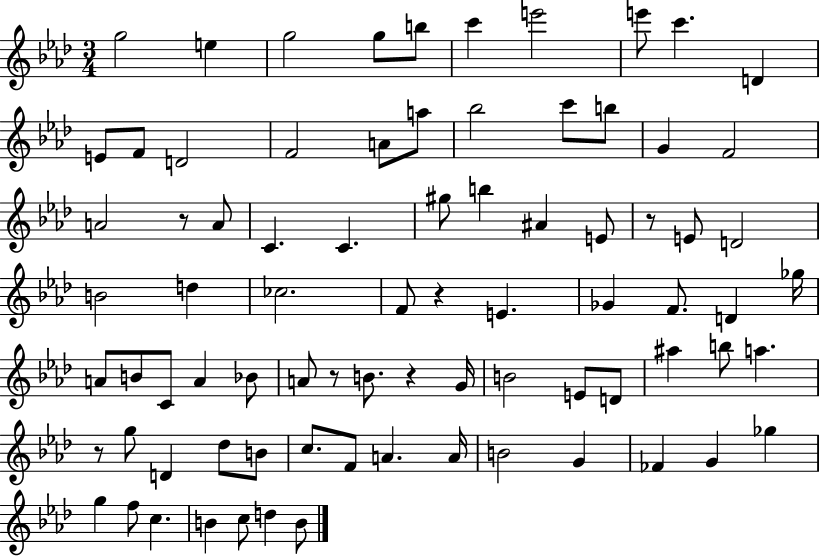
X:1
T:
M:3/4
L:1/8
K:Ab
g4 =e2 | g4 g =b | c'2 =e'4 | =e' c'3 =D2 |
=E F =D4 | F4 =A =a | b4 c' =b | G2 F4 |
=A4 z =A | C3 C3 | ^g =b2 ^A2 =E | z =E =D4 |
=B4 =d2 | _c6 | F z2 =E3 | _G2 F3/2 =D2 _g/2 |
=A =B C =A2 _B | =A z =B3/2 z2 G/2 | =B4 =E =D | ^a2 =b =a3 |
z g =D2 _d =B | c3/2 F =A3 =A/2 | =B4 G2 | _F2 G2 _g2 |
g2 f c3 | =B2 c =d2 =B |]